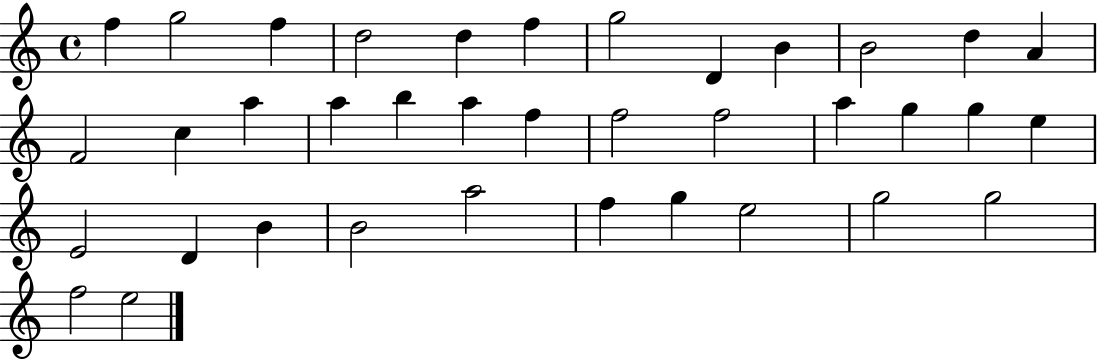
{
  \clef treble
  \time 4/4
  \defaultTimeSignature
  \key c \major
  f''4 g''2 f''4 | d''2 d''4 f''4 | g''2 d'4 b'4 | b'2 d''4 a'4 | \break f'2 c''4 a''4 | a''4 b''4 a''4 f''4 | f''2 f''2 | a''4 g''4 g''4 e''4 | \break e'2 d'4 b'4 | b'2 a''2 | f''4 g''4 e''2 | g''2 g''2 | \break f''2 e''2 | \bar "|."
}